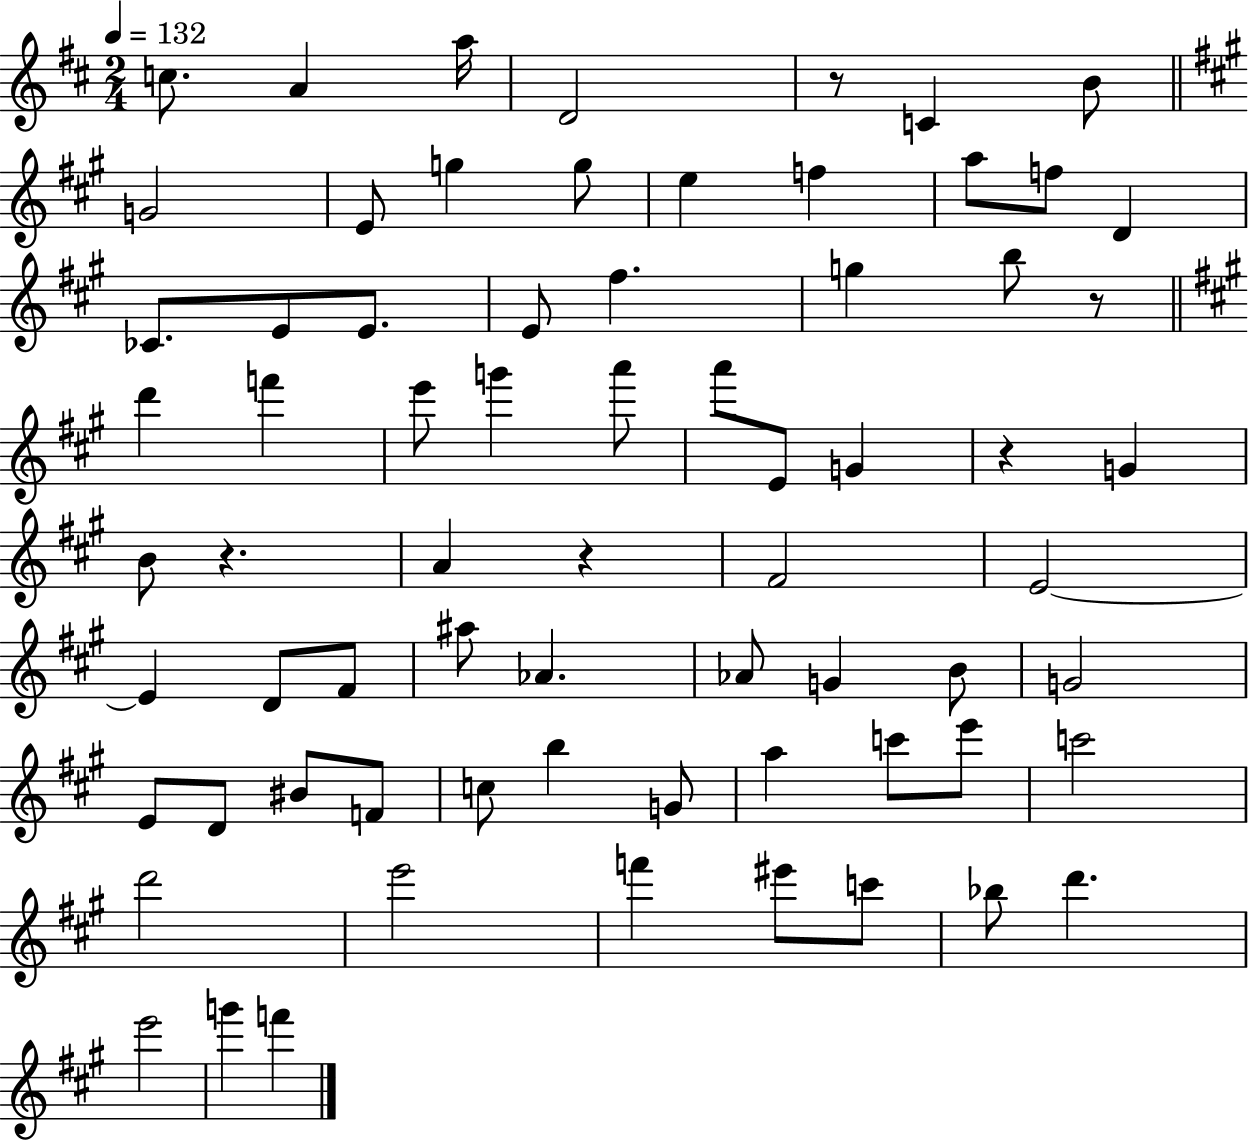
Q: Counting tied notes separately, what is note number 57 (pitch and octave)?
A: E6